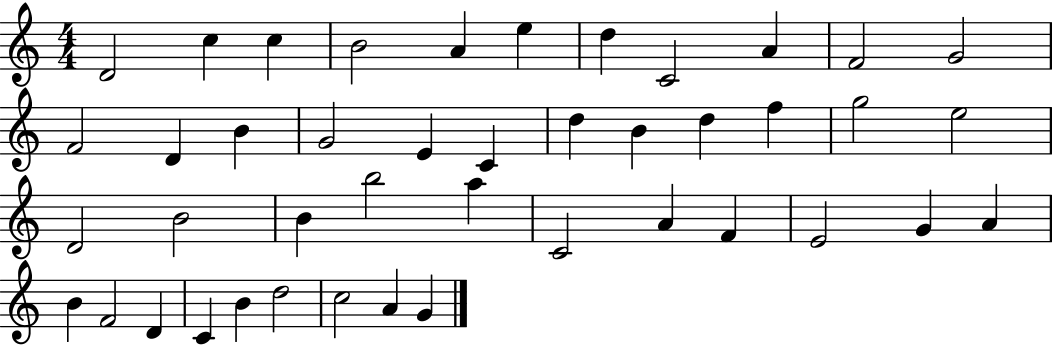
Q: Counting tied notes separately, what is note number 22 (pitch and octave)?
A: G5